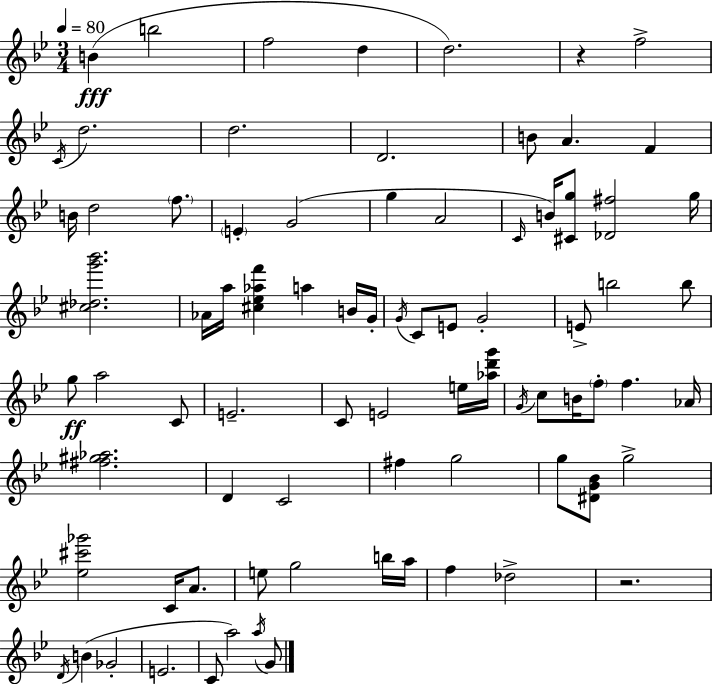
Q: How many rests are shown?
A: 2